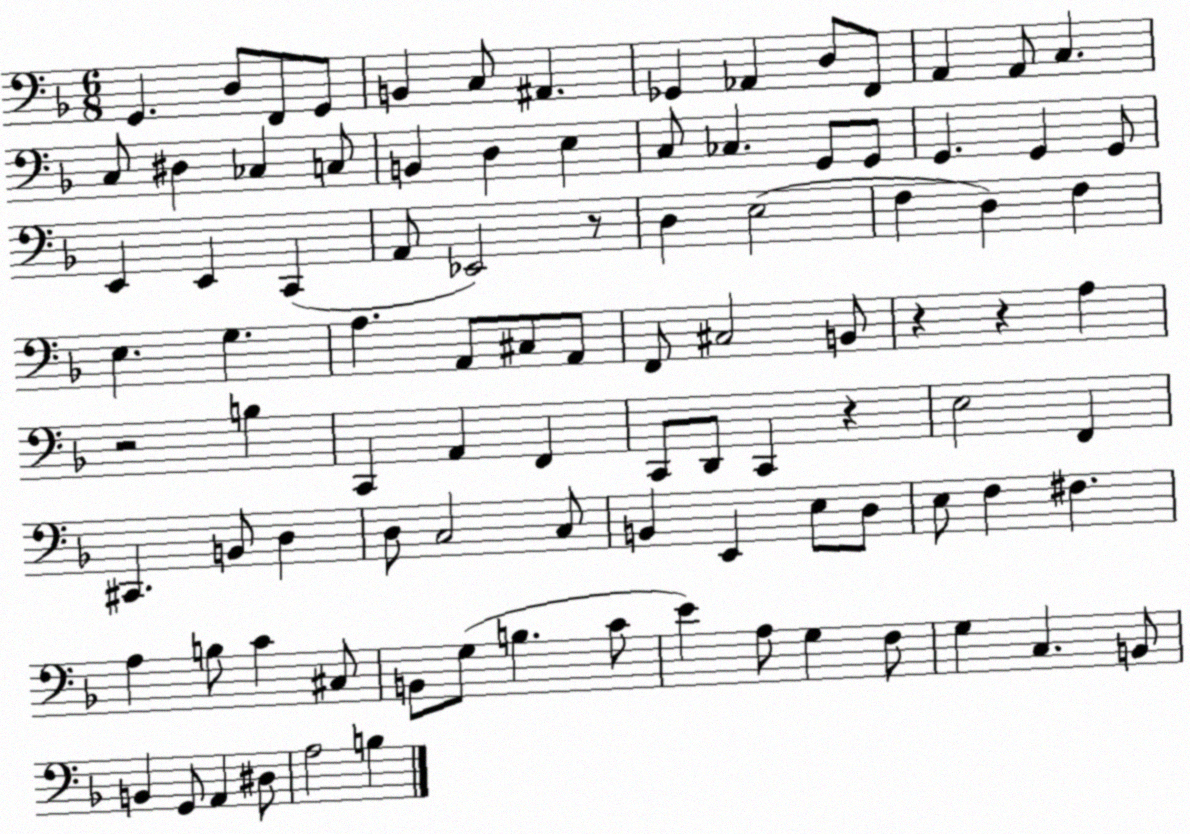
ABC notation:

X:1
T:
M:6/8
L:1/8
K:F clef=bass
G,,3 D, F,, G,, | =B,,2 C, ^A,,3 | _G,,2 _A,,2 D, F,, | A,,2 A,, C,3 |
C, ^D,2 _C,2 =C, | =B,,2 D,2 E,2 | C, _C,3 G,, G,, | G,,3 G,,2 G,, |
E,,2 E,,2 (C,,2 | A,, _E,,4) z | D,2 (E,4 | F,2 D,2) F,2 |
E,3 G,3 | A,3 A,, ^C, A,, | F,, ^C,4 =B,, | z2 z2 A,2 |
z4 =B,2 | C,,2 A,,2 F,,2 | C,, D,, C,,2 z2 | E,4 F,,2 |
^C,,3 =B,, D,2 | D, C,4 C, | =B,,2 E,,2 E, D, | E, F,2 ^F,3 |
A,2 =B, C2 ^C, | =B,, (G, =B,3 C | E2) A, G,2 F, | G,2 C,3 =B,, |
=B,,2 G,, A,,2 ^D, | A,4 =B,2 |]